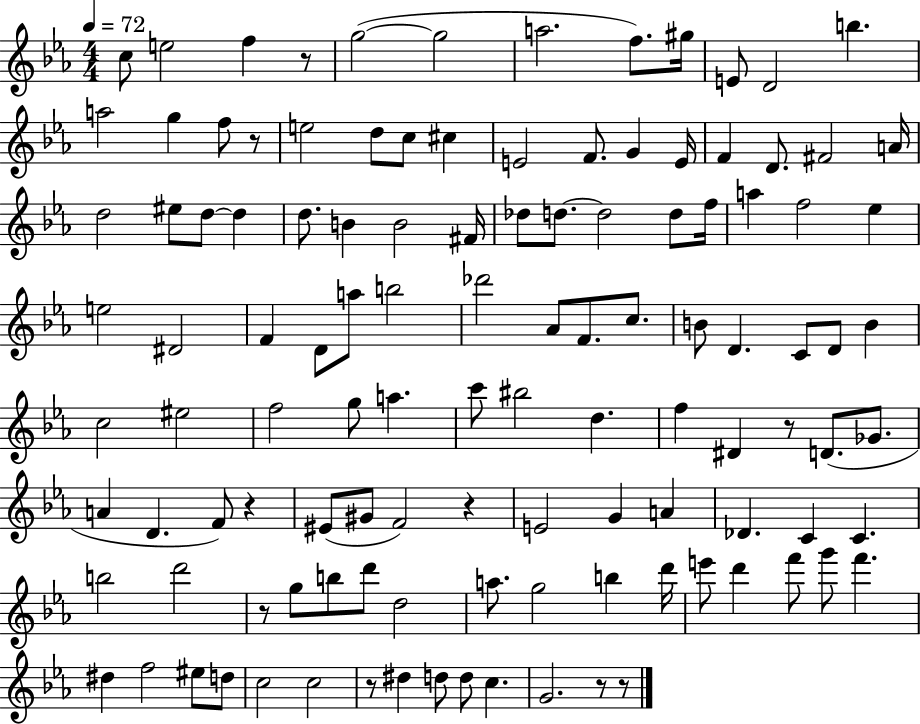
C5/e E5/h F5/q R/e G5/h G5/h A5/h. F5/e. G#5/s E4/e D4/h B5/q. A5/h G5/q F5/e R/e E5/h D5/e C5/e C#5/q E4/h F4/e. G4/q E4/s F4/q D4/e. F#4/h A4/s D5/h E#5/e D5/e D5/q D5/e. B4/q B4/h F#4/s Db5/e D5/e. D5/h D5/e F5/s A5/q F5/h Eb5/q E5/h D#4/h F4/q D4/e A5/e B5/h Db6/h Ab4/e F4/e. C5/e. B4/e D4/q. C4/e D4/e B4/q C5/h E#5/h F5/h G5/e A5/q. C6/e B#5/h D5/q. F5/q D#4/q R/e D4/e. Gb4/e. A4/q D4/q. F4/e R/q E#4/e G#4/e F4/h R/q E4/h G4/q A4/q Db4/q. C4/q C4/q. B5/h D6/h R/e G5/e B5/e D6/e D5/h A5/e. G5/h B5/q D6/s E6/e D6/q F6/e G6/e F6/q. D#5/q F5/h E#5/e D5/e C5/h C5/h R/e D#5/q D5/e D5/e C5/q. G4/h. R/e R/e